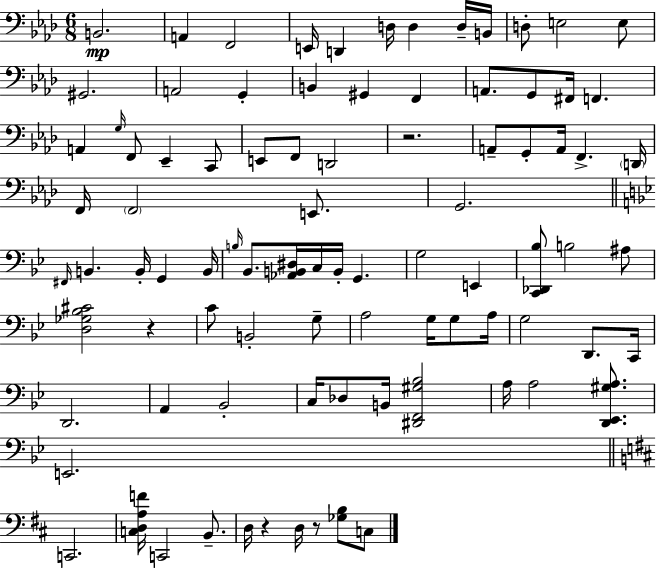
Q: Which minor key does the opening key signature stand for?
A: F minor